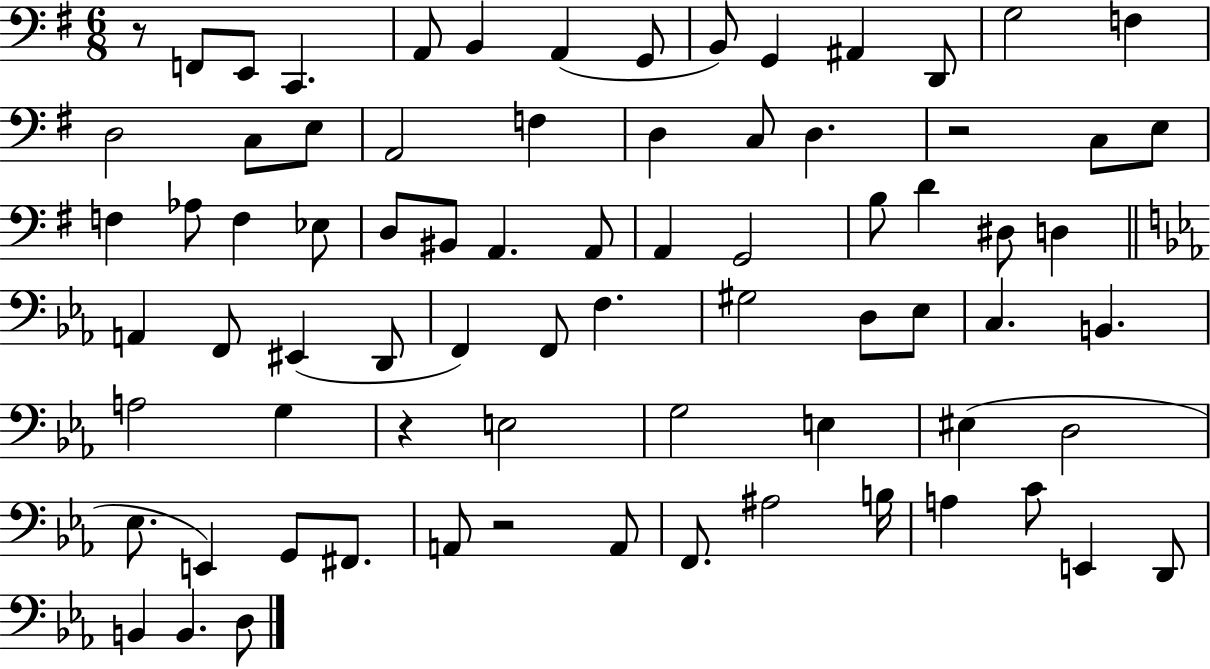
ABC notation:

X:1
T:
M:6/8
L:1/8
K:G clef=bass
z =F,, E,, C,,3 | A,, B,,2 (A,,2 G,, | B,,) G,,2 ^A,,2 D,, | G,4 =F,2 |
D,4 C, E, | A,,4 =F,2 | D,2 C, D,3 | z4 C, E, |
=F,2 _A, =F,2 _E, | D, ^B,, A,,3 A,, | A,,2 G,,4 | B, D2 ^D, =D,2 ||
K:Eb clef=bass
=A,,2 F,, (^E,,2 D,, | F,,2) F,, F,3 | ^G,4 D, E, | C,3 =B,,3 |
=A,4 G,2 | z2 =E,4 | G,4 =E,2 | (^E,2 D,4 |
E,3/2 =E,,2) G,, ^F,,3/2 | =A,, z4 =A,, | F,,3/2 ^A,4 =B,/2 | =A,2 C =E,,2 D,, |
=B,,2 =B,,3 D, |]